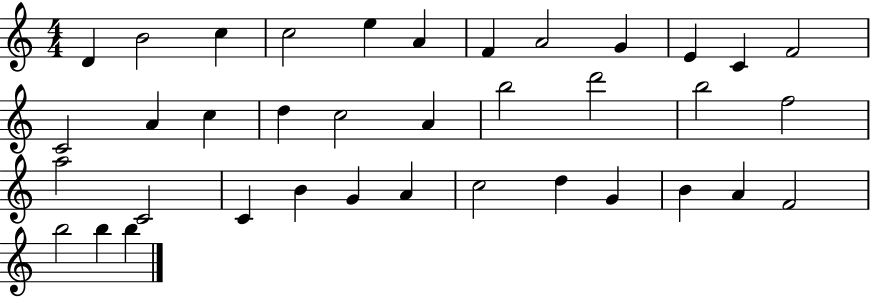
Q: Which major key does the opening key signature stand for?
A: C major